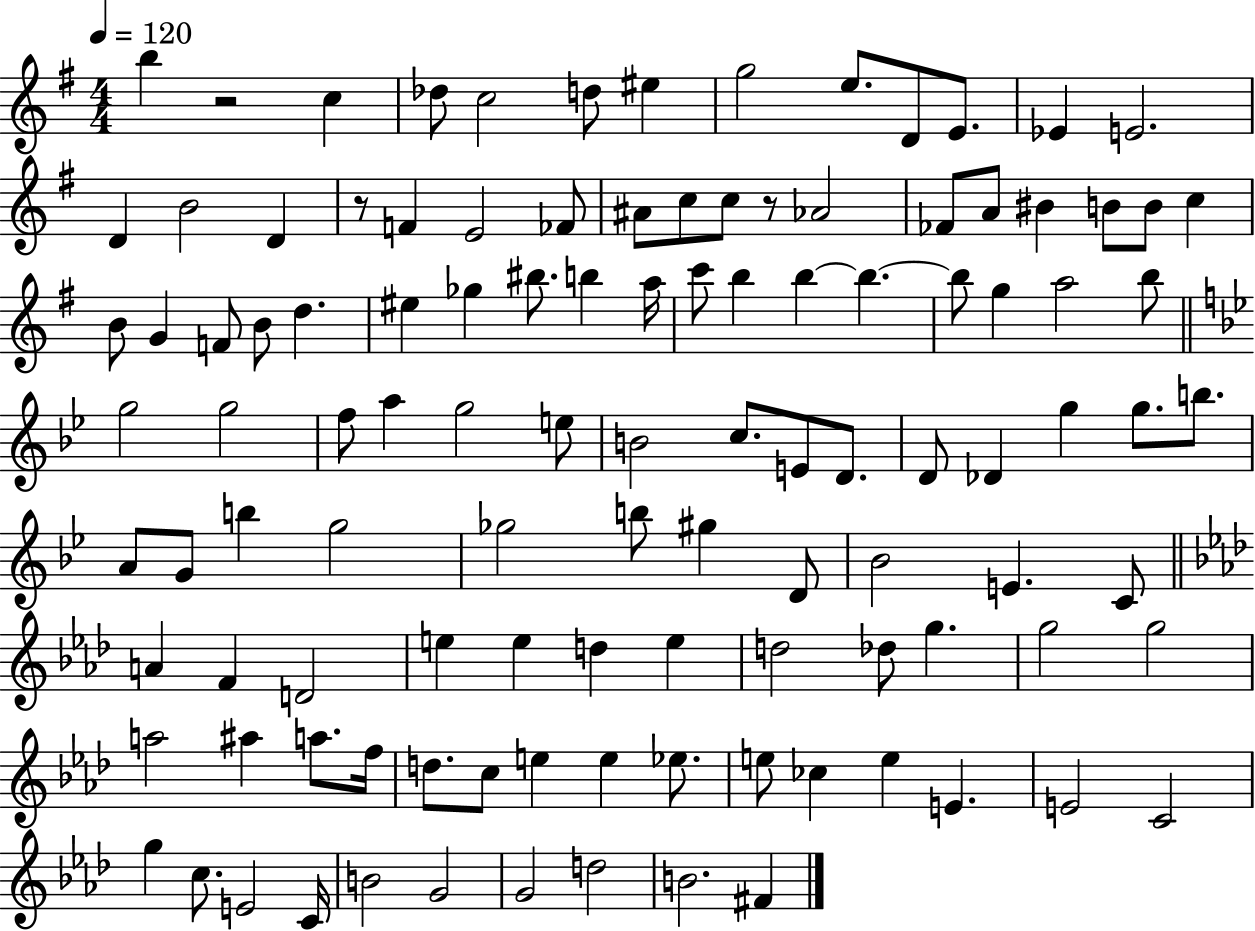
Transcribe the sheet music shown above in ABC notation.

X:1
T:
M:4/4
L:1/8
Q:1/4=120
K:G
b2 z4 c2 | _d c4 =d ^e2 | g4 e3/2 D E3/2 | _E2 =E6 |
D2 B4 D2 | z =F2 E4 _F | ^A c c z _A4 | _F A ^B2 =B =B c2 |
B G2 =F B d3 | ^e2 _g2 ^b3/2 =b2 a/2 | c' b2 b2- b3- | b g2 a4 b ||
K:Bb
g4 g4 | f a2 g4 =e | =B4 c3/2 =E D3/2 | D _D2 g2 g3/2 =b3/2 |
A G =b2 g4 | _g4 =b ^g2 D | B4 =E3 C ||
K:Ab
=A2 F2 =D4 | =e2 =e2 =d2 =e2 | =d4 _d g3 | g4 g4 |
=a4 ^a2 =a3/2 f/2 | =d3/2 c =e2 =e2 _e3/2 | =e _c2 =e2 =E3 | =E4 C4 |
g2 c3/2 =E4 C/2 | =B4 G4 | G4 =d4 | =B6 ^F2 |]